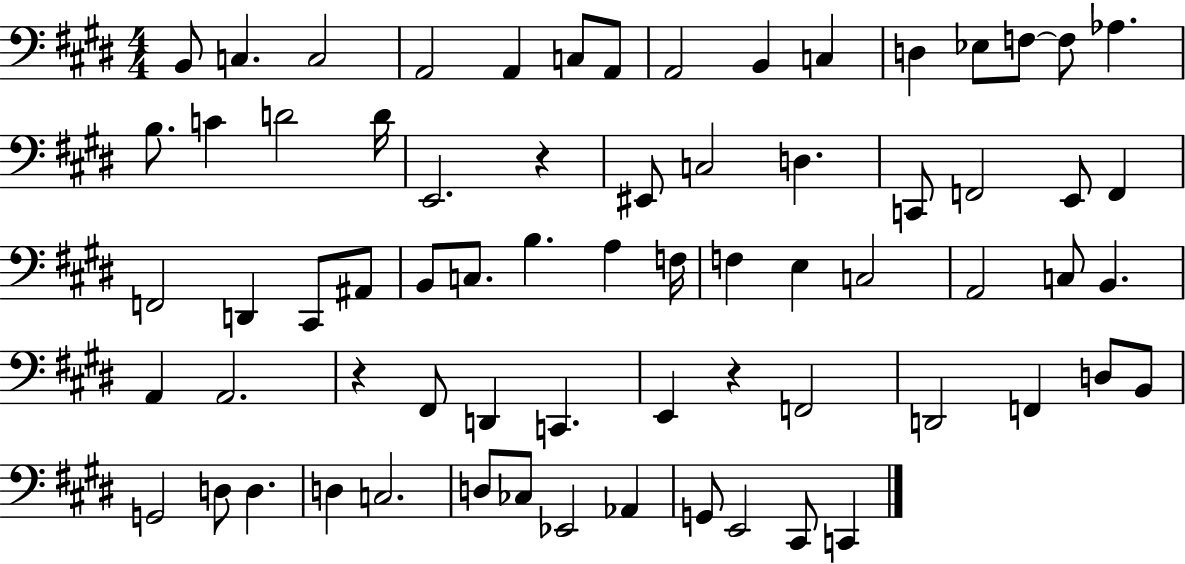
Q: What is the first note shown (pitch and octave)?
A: B2